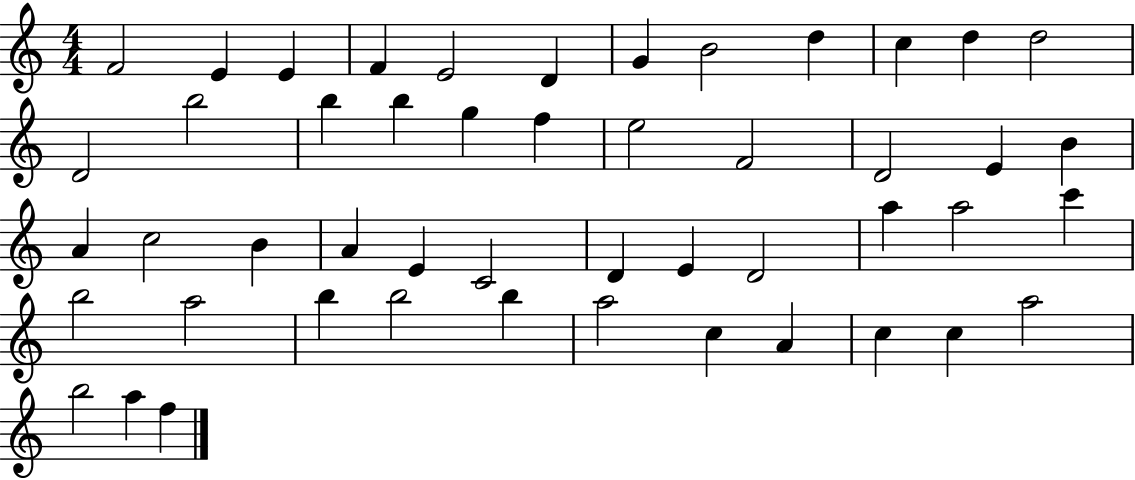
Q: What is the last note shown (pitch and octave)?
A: F5